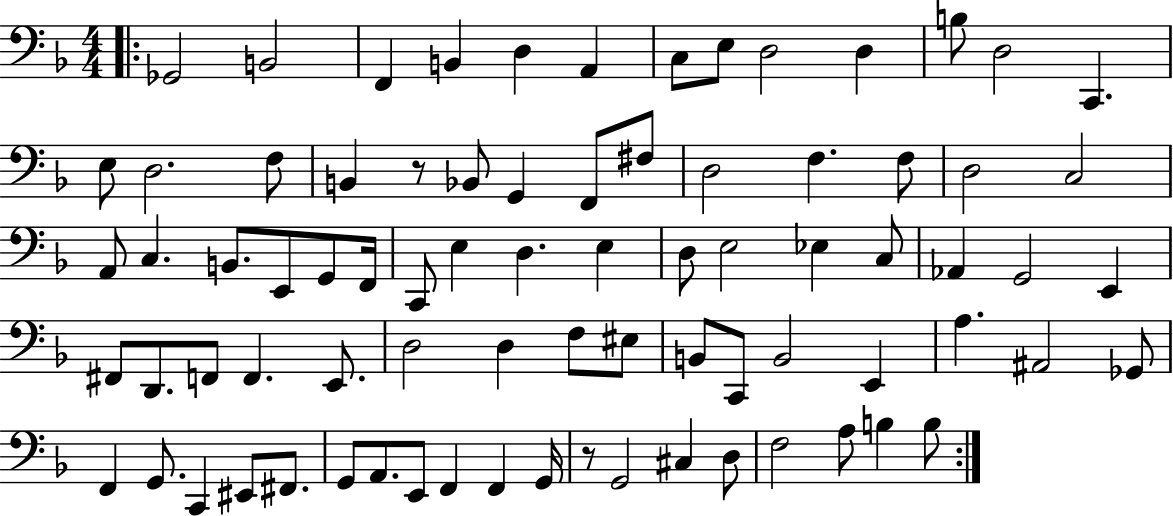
Gb2/h B2/h F2/q B2/q D3/q A2/q C3/e E3/e D3/h D3/q B3/e D3/h C2/q. E3/e D3/h. F3/e B2/q R/e Bb2/e G2/q F2/e F#3/e D3/h F3/q. F3/e D3/h C3/h A2/e C3/q. B2/e. E2/e G2/e F2/s C2/e E3/q D3/q. E3/q D3/e E3/h Eb3/q C3/e Ab2/q G2/h E2/q F#2/e D2/e. F2/e F2/q. E2/e. D3/h D3/q F3/e E#3/e B2/e C2/e B2/h E2/q A3/q. A#2/h Gb2/e F2/q G2/e. C2/q E#2/e F#2/e. G2/e A2/e. E2/e F2/q F2/q G2/s R/e G2/h C#3/q D3/e F3/h A3/e B3/q B3/e